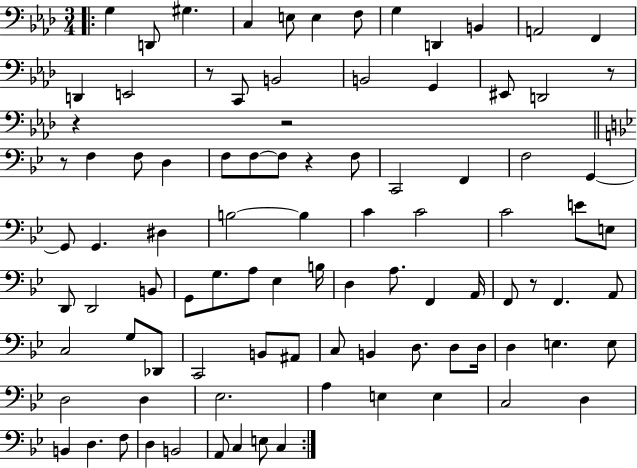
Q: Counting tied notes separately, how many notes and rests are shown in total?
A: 94